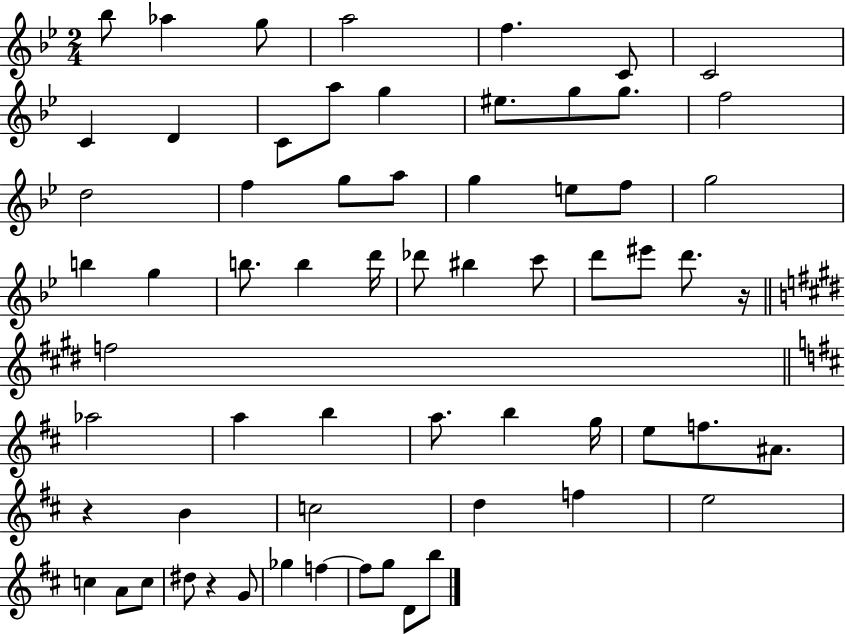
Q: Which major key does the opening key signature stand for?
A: Bb major